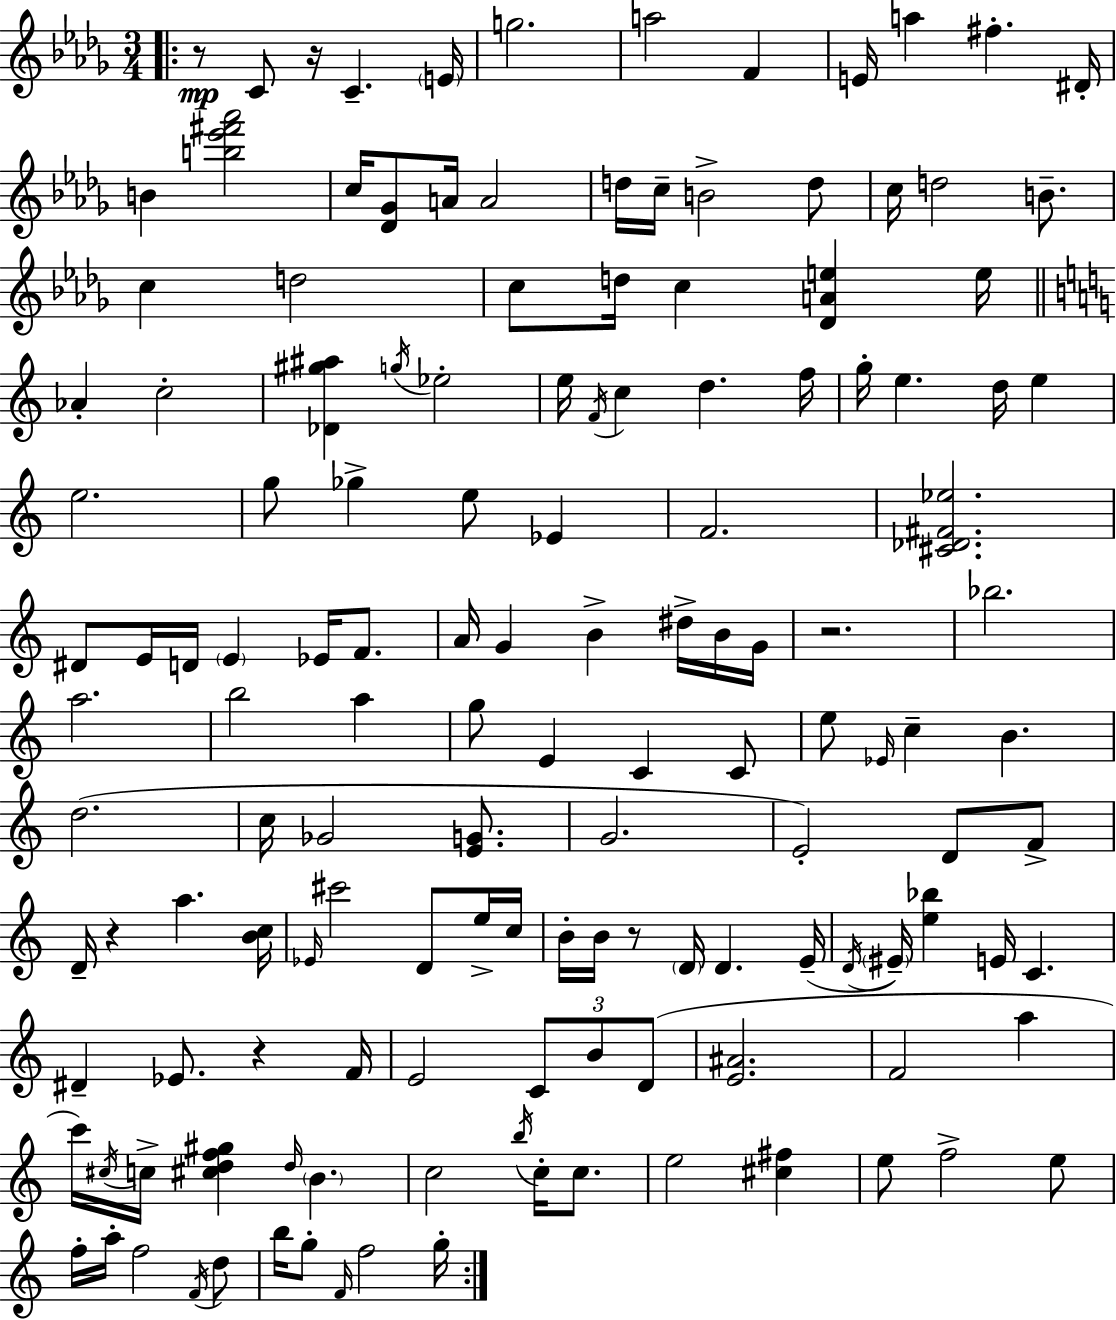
{
  \clef treble
  \numericTimeSignature
  \time 3/4
  \key bes \minor
  \repeat volta 2 { \bar ".|:" r8\mp c'8 r16 c'4.-- \parenthesize e'16 | g''2. | a''2 f'4 | e'16 a''4 fis''4.-. dis'16-. | \break b'4 <b'' ees''' fis''' aes'''>2 | c''16 <des' ges'>8 a'16 a'2 | d''16 c''16-- b'2-> d''8 | c''16 d''2 b'8.-- | \break c''4 d''2 | c''8 d''16 c''4 <des' a' e''>4 e''16 | \bar "||" \break \key c \major aes'4-. c''2-. | <des' gis'' ais''>4 \acciaccatura { g''16 } ees''2-. | e''16 \acciaccatura { f'16 } c''4 d''4. f''16 | g''16-. e''4. d''16 e''4 | \break e''2. | g''8 ges''4-> e''8 ees'4 | f'2. | <cis' des' fis' ees''>2. | \break dis'8 e'16 d'16 \parenthesize e'4 ees'16 f'8. | a'16 g'4 b'4-> dis''16-> b'16 g'16 | r2. | bes''2. | \break a''2. | b''2 a''4 | g''8 e'4 c'4 c'8 | e''8 \grace { ees'16 } c''4-- b'4. | \break d''2.( | c''16 ges'2 <e' g'>8. | g'2. | e'2-.) d'8 f'8-> | \break d'16-- r4 a''4. <b' c''>16 | \grace { ees'16 } cis'''2 d'8 e''16-> c''16 | b'16-. b'16 r8 \parenthesize d'16 d'4. e'16--( | \acciaccatura { d'16 } \parenthesize eis'16--) <e'' bes''>4 e'16 c'4. | \break dis'4-- ees'8. r4 f'16 | e'2 \tuplet 3/2 { c'8 b'8 d'8( } | <e' ais'>2. | f'2 a''4 | \break c'''16) \acciaccatura { cis''16 } c''16-> <cis'' d'' f'' gis''>4 \grace { d''16 } \parenthesize b'4. | c''2 \acciaccatura { b''16 } c''16-. c''8. | e''2 <cis'' fis''>4 | e''8 f''2-> e''8 | \break f''16-. a''16-. f''2 \acciaccatura { f'16 } d''8 | b''16 g''8-. \grace { f'16 } f''2 g''16-. | }
}